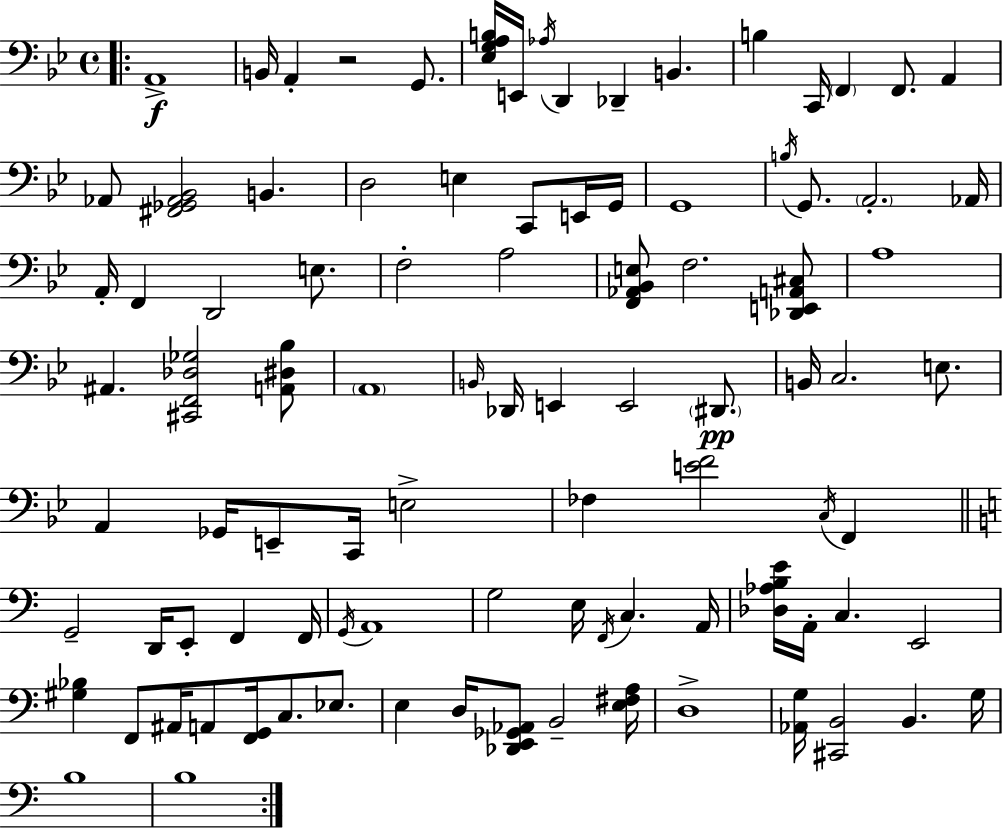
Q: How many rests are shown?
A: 1